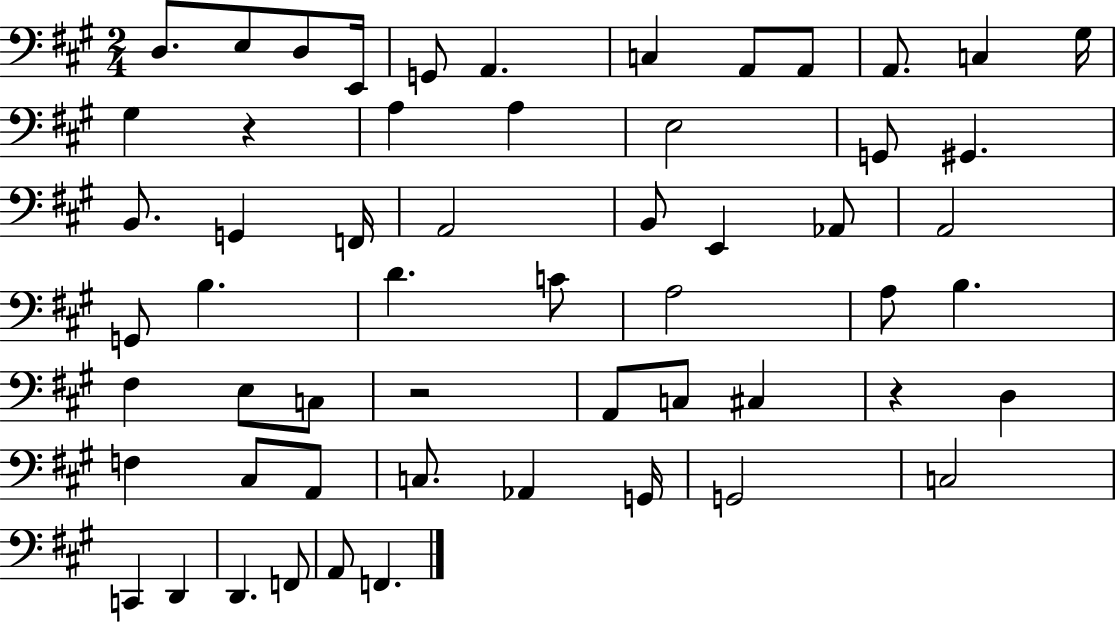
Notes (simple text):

D3/e. E3/e D3/e E2/s G2/e A2/q. C3/q A2/e A2/e A2/e. C3/q G#3/s G#3/q R/q A3/q A3/q E3/h G2/e G#2/q. B2/e. G2/q F2/s A2/h B2/e E2/q Ab2/e A2/h G2/e B3/q. D4/q. C4/e A3/h A3/e B3/q. F#3/q E3/e C3/e R/h A2/e C3/e C#3/q R/q D3/q F3/q C#3/e A2/e C3/e. Ab2/q G2/s G2/h C3/h C2/q D2/q D2/q. F2/e A2/e F2/q.